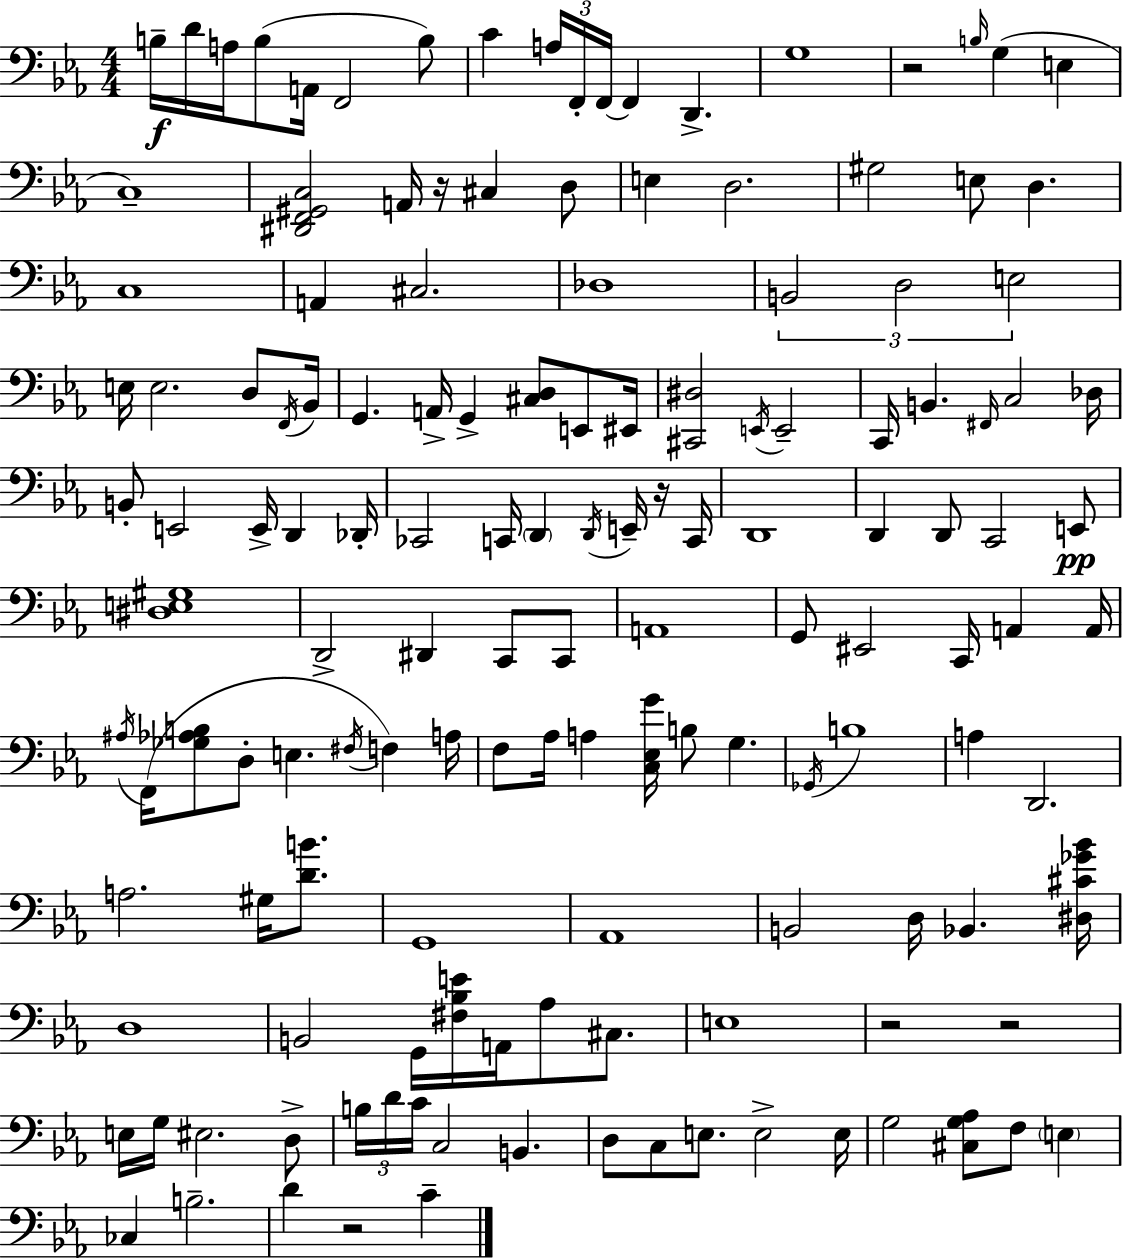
B3/s D4/s A3/s B3/e A2/s F2/h B3/e C4/q 3(A3/s F2/s F2/s) F2/q D2/q. G3/w R/h {B3/s} G3/q E3/q C3/w [D#2,F2,G#2,C3]/h A2/s R/s C#3/q D3/e E3/q D3/h. G#3/h E3/e D3/q. C3/w A2/q C#3/h. Db3/w 3(B2/h D3/h E3/h) E3/s E3/h. D3/e {F2/s} Bb2/s G2/q. A2/s G2/q [C#3,D3]/e E2/e E#2/s [C#2,D#3]/h {E2/s} E2/h C2/s B2/q. {F#2/s} C3/h Db3/s B2/e E2/h E2/s D2/q Db2/s Cb2/h C2/s D2/q {D2/s} E2/s R/s C2/s D2/w D2/q D2/e C2/h E2/e [D#3,E3,G#3]/w D2/h D#2/q C2/e C2/e A2/w G2/e E#2/h C2/s A2/q A2/s {A#3/s} F2/s [Gb3,Ab3,B3]/e D3/e E3/q. {F#3/s} F3/q A3/s F3/e Ab3/s A3/q [C3,Eb3,G4]/s B3/e G3/q. {Gb2/s} B3/w A3/q D2/h. A3/h. G#3/s [D4,B4]/e. G2/w Ab2/w B2/h D3/s Bb2/q. [D#3,C#4,Gb4,Bb4]/s D3/w B2/h G2/s [F#3,Bb3,E4]/s A2/s Ab3/e C#3/e. E3/w R/h R/h E3/s G3/s E#3/h. D3/e 3(B3/s D4/s C4/s) C3/h B2/q. D3/e C3/e E3/e. E3/h E3/s G3/h [C#3,G3,Ab3]/e F3/e E3/q Cb3/q B3/h. D4/q R/h C4/q